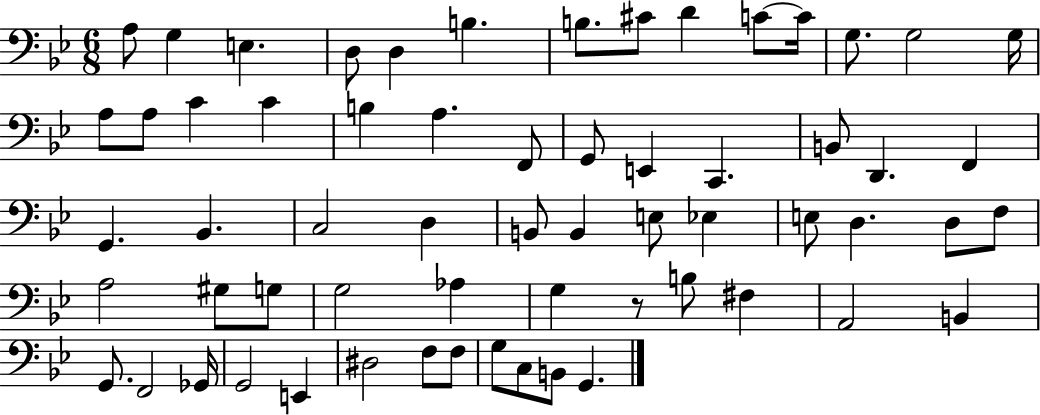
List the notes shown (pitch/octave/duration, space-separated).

A3/e G3/q E3/q. D3/e D3/q B3/q. B3/e. C#4/e D4/q C4/e C4/s G3/e. G3/h G3/s A3/e A3/e C4/q C4/q B3/q A3/q. F2/e G2/e E2/q C2/q. B2/e D2/q. F2/q G2/q. Bb2/q. C3/h D3/q B2/e B2/q E3/e Eb3/q E3/e D3/q. D3/e F3/e A3/h G#3/e G3/e G3/h Ab3/q G3/q R/e B3/e F#3/q A2/h B2/q G2/e. F2/h Gb2/s G2/h E2/q D#3/h F3/e F3/e G3/e C3/e B2/e G2/q.